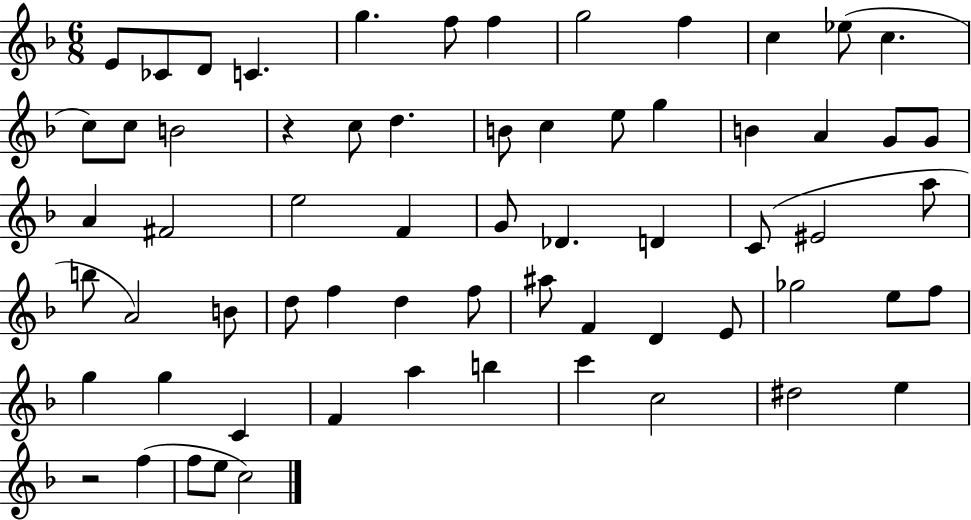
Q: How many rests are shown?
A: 2